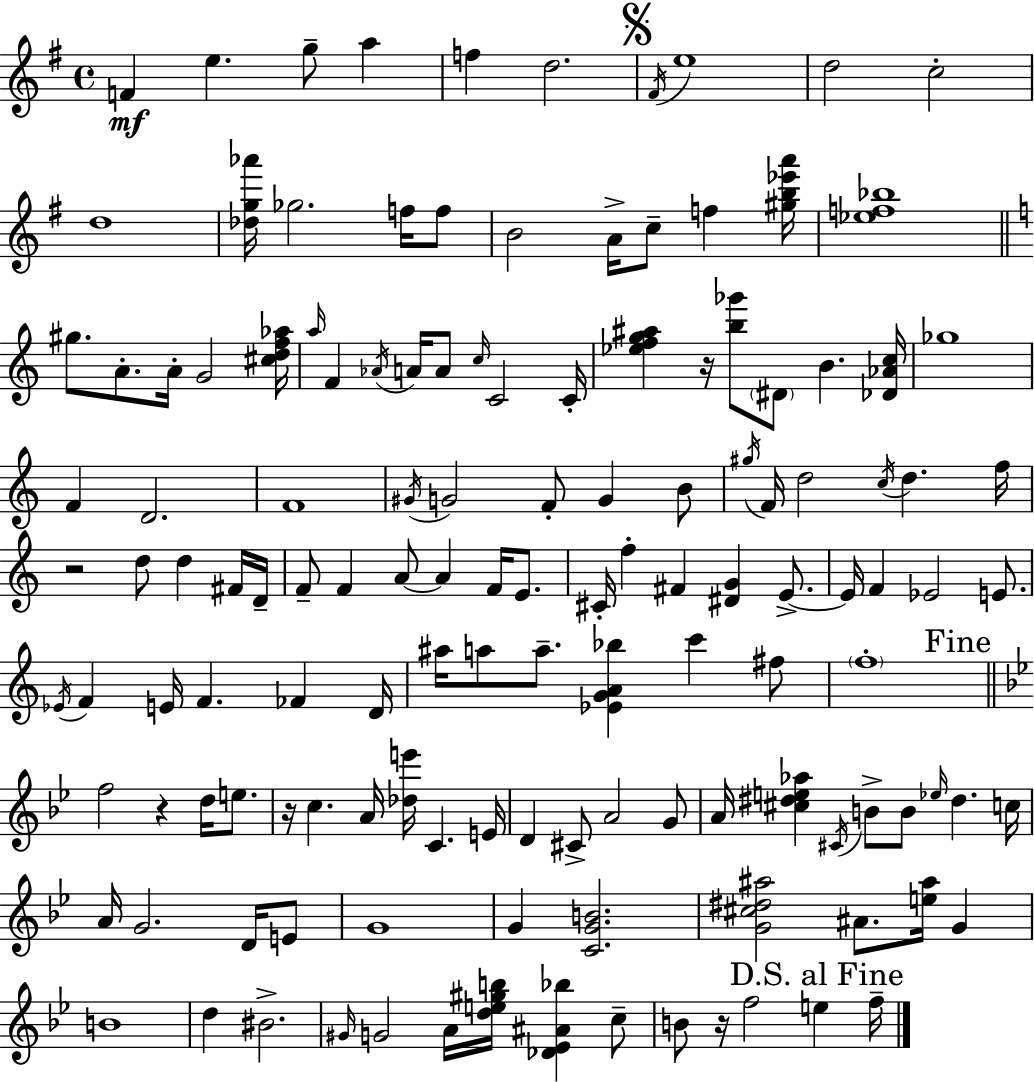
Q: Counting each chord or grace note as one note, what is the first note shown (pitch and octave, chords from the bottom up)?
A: F4